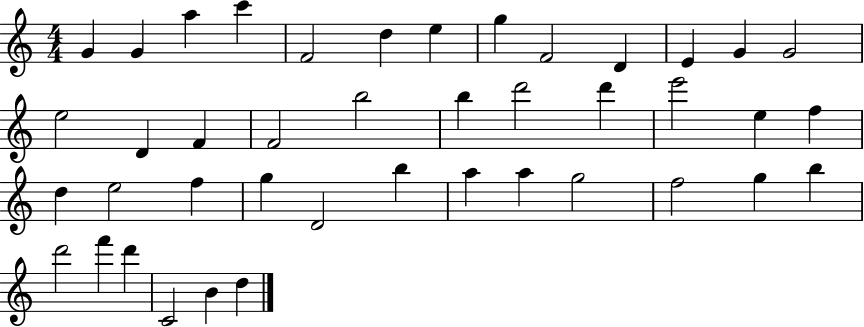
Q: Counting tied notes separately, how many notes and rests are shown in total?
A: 42